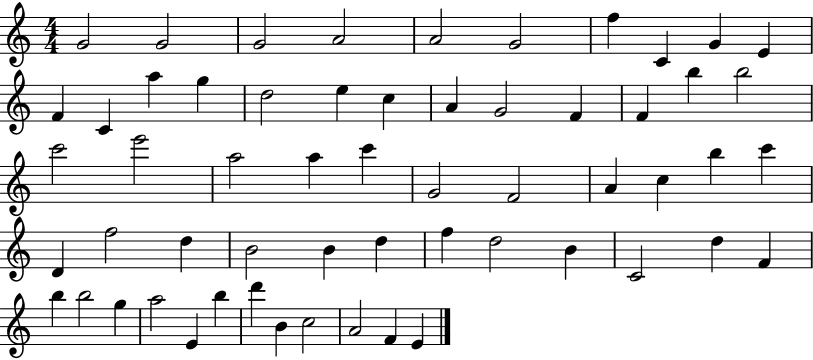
G4/h G4/h G4/h A4/h A4/h G4/h F5/q C4/q G4/q E4/q F4/q C4/q A5/q G5/q D5/h E5/q C5/q A4/q G4/h F4/q F4/q B5/q B5/h C6/h E6/h A5/h A5/q C6/q G4/h F4/h A4/q C5/q B5/q C6/q D4/q F5/h D5/q B4/h B4/q D5/q F5/q D5/h B4/q C4/h D5/q F4/q B5/q B5/h G5/q A5/h E4/q B5/q D6/q B4/q C5/h A4/h F4/q E4/q